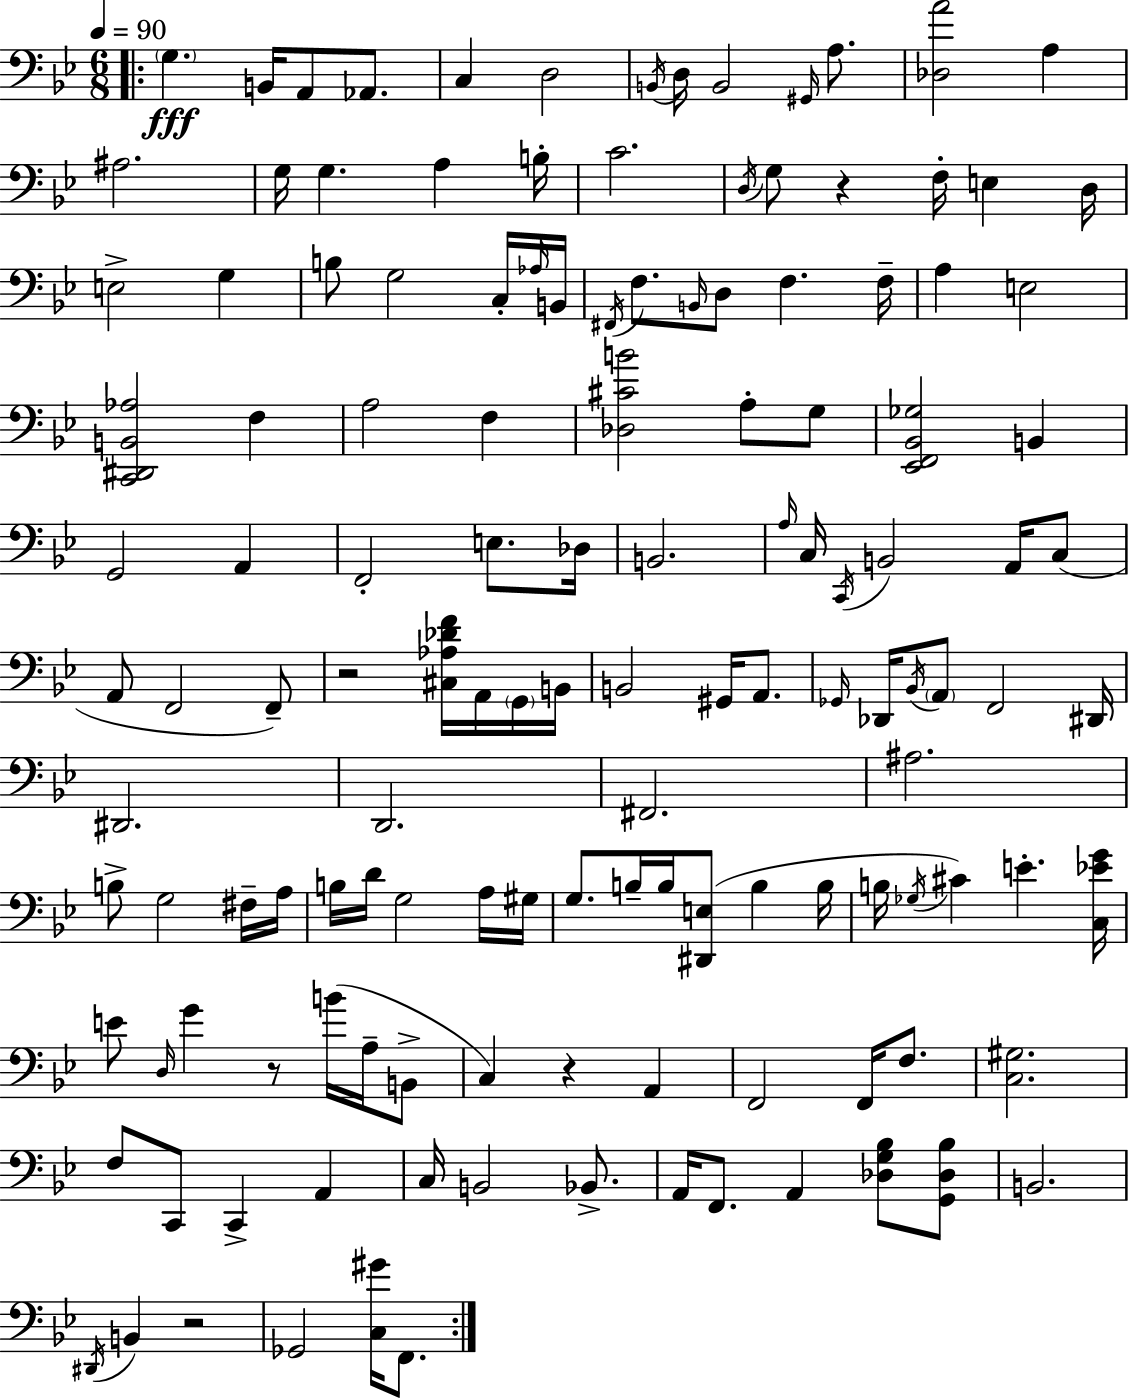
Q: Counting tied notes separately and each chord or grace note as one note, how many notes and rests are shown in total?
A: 135